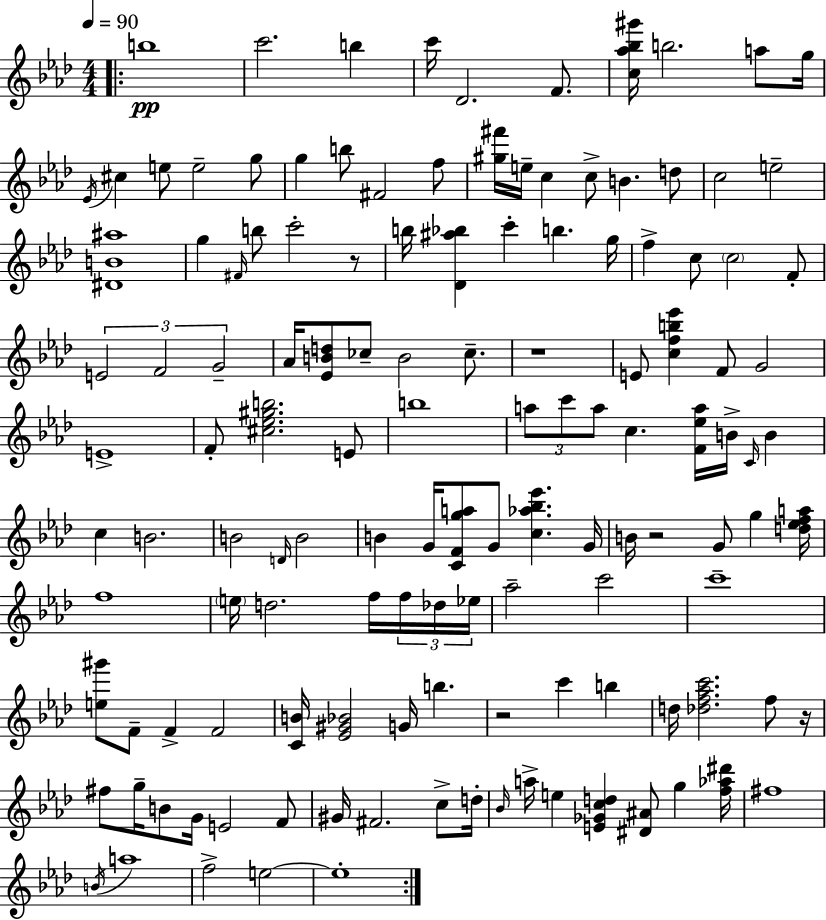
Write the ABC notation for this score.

X:1
T:
M:4/4
L:1/8
Q:1/4=90
K:Ab
|: !pp!=b8 | c'6 =b2 | c'/2 D6 F3/2 | [cab^g']/2 =b6 =a =g/2 |
{/E/2} ^c2 =e !tenuto!=e4 g | g2 =b ^F4 =f | [^g^f']/2 !tenuto!=e/2 c2 !accent!c =B3 =d | c4 !tenuto!=e4 |
[^D=B^a]8 | g2 {^F/2} =b .c'4 z | =b/2 [D^a_b]2 .c'2 =b3 g/2 | !accent!f2 c c4 .F |
(3=E4 F4 !tenuto!G4 | A/2 [E=B=d] !tenuto!_c =B4 !tenuto!_c3/2 | z8 | =E [cf=b_e']2 F G4 |
!accent!=E8 | .F [^ce^g=b]6 =E | =b8 | (3=a c' =a c3 [Fe=a]/2 !accent!=B/2 {C/2} =B2 |
c2 =B6 | =B4 {=D/2} =B4 | =B2 G/2 [CFg=a] G [c_a_be']3 G/2 | =B/2 z4 G g2 [=def=a]/2 |
f8 | =e/2 =d6 f/2 (3f/2 _d/2 _e/2 | !tenuto!a4 c'4 | !tenuto!c'8 |
[=e^g'] !tenuto!F !accent!F2 F4 | [C=B]/2 [E^G_B]4 =G/2 =b3 | z4 c'2 =b2 | =d/2 [_dfac']6 f z/2 |
^f !tenuto!g/2 =B G/2 =E4 =F | ^G/2 ^F6 !accent!c .=d/2 | {B/2} !accent!=a/2 =e2 [=E_Gc=d]2 [^D^A] =g2 [f_a^d']/2 | ^f8 |
{/=B/2} =a8 | !accent!f4 =e4- | .=e8 :|